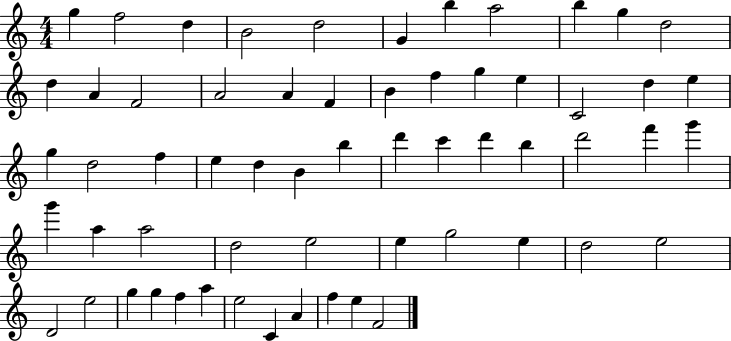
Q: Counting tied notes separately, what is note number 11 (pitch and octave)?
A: D5